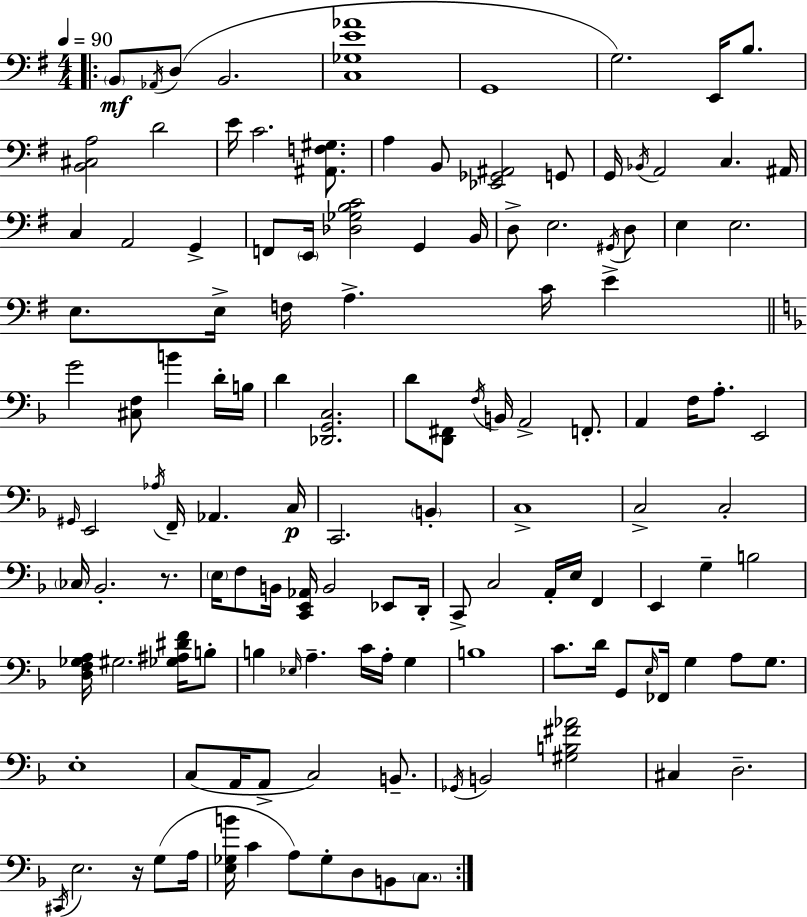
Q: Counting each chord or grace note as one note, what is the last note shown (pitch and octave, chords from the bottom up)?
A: C3